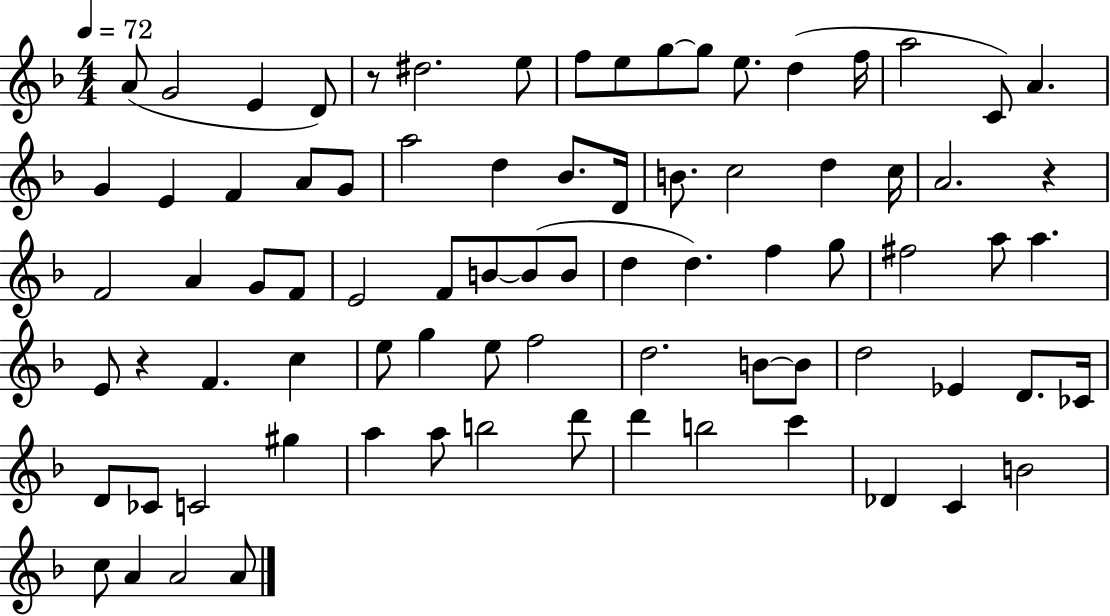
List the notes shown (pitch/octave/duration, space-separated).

A4/e G4/h E4/q D4/e R/e D#5/h. E5/e F5/e E5/e G5/e G5/e E5/e. D5/q F5/s A5/h C4/e A4/q. G4/q E4/q F4/q A4/e G4/e A5/h D5/q Bb4/e. D4/s B4/e. C5/h D5/q C5/s A4/h. R/q F4/h A4/q G4/e F4/e E4/h F4/e B4/e B4/e B4/e D5/q D5/q. F5/q G5/e F#5/h A5/e A5/q. E4/e R/q F4/q. C5/q E5/e G5/q E5/e F5/h D5/h. B4/e B4/e D5/h Eb4/q D4/e. Cb4/s D4/e Cb4/e C4/h G#5/q A5/q A5/e B5/h D6/e D6/q B5/h C6/q Db4/q C4/q B4/h C5/e A4/q A4/h A4/e